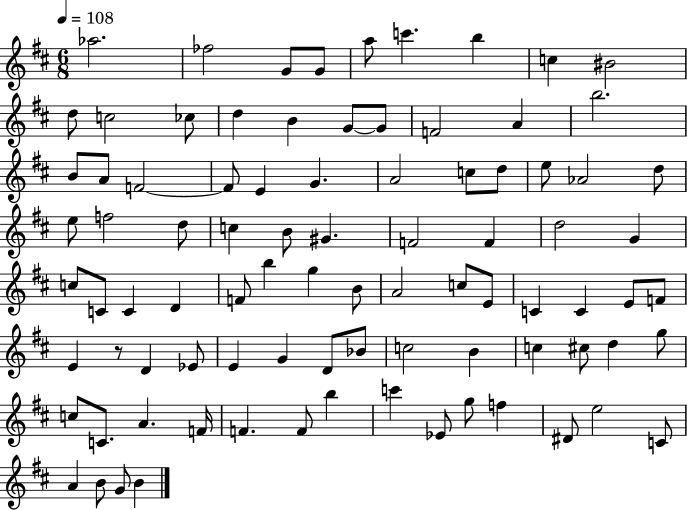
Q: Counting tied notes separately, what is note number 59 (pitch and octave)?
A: Eb4